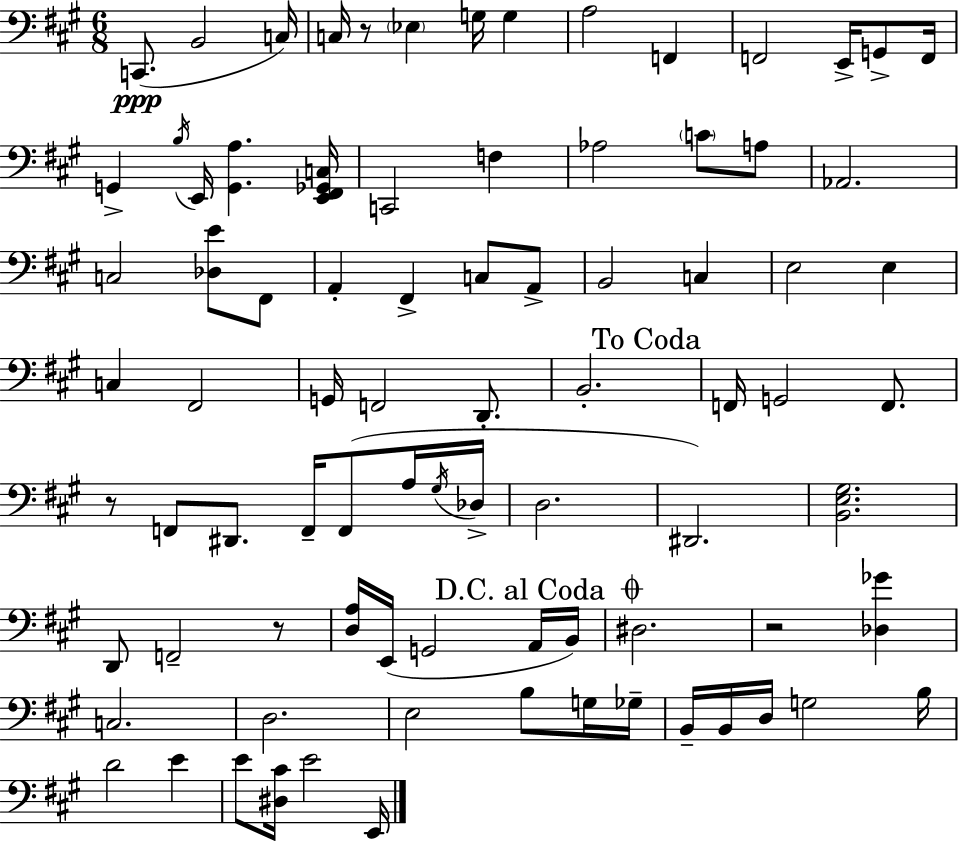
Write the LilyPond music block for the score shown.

{
  \clef bass
  \numericTimeSignature
  \time 6/8
  \key a \major
  c,8.(\ppp b,2 c16) | c16 r8 \parenthesize ees4 g16 g4 | a2 f,4 | f,2 e,16-> g,8-> f,16 | \break g,4-> \acciaccatura { b16 } e,16 <g, a>4. <e, fis, ges, c>16 | c,2 f4 | aes2 \parenthesize c'8 a8 | aes,2. | \break c2 <des e'>8 fis,8 | a,4-. fis,4-> c8 a,8-> | b,2 c4 | e2 e4 | \break c4 fis,2 | g,16 f,2 d,8.-. | b,2.-. | \once \override Score.RehearsalMark.break-visibility = #begin-of-line-invisible \once \override Score.RehearsalMark.self-alignment-X = #RIGHT \mark "To Coda" f,16 g,2 f,8. | \break r8 f,8 dis,8. f,16-- f,8( a16 \acciaccatura { gis16 } des16-> | d2. | dis,2.) | <b, e gis>2. | \break d,8 f,2-- r8 | <d a>16 e,16( g,2 a,16 b,16) | \once \override Score.RehearsalMark.break-visibility = #begin-of-line-invisible \once \override Score.RehearsalMark.self-alignment-X = #RIGHT \mark "D.C. al Coda" <>^\markup { \musicglyph "scripts.coda" } dis2. | r2 <des ges'>4 | \break c2. | d2. | e2 b8 g16 ges16-- | b,16-- b,16 d16 g2 b16 | \break d'2 e'4 | e'8 <dis cis'>16 e'2 e,16 | \bar "|."
}